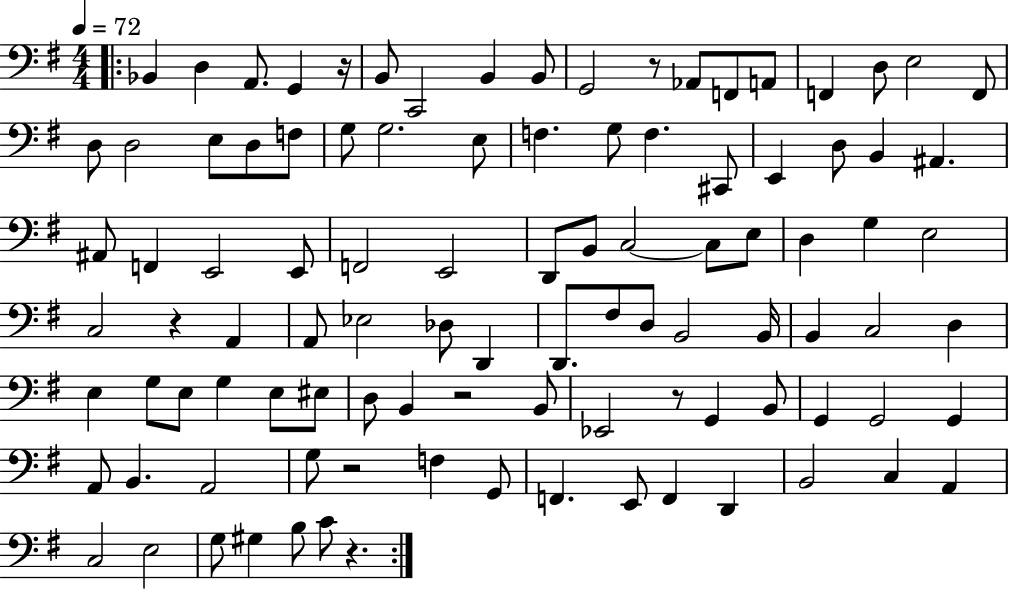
{
  \clef bass
  \numericTimeSignature
  \time 4/4
  \key g \major
  \tempo 4 = 72
  \repeat volta 2 { \bar ".|:" bes,4 d4 a,8. g,4 r16 | b,8 c,2 b,4 b,8 | g,2 r8 aes,8 f,8 a,8 | f,4 d8 e2 f,8 | \break d8 d2 e8 d8 f8 | g8 g2. e8 | f4. g8 f4. cis,8 | e,4 d8 b,4 ais,4. | \break ais,8 f,4 e,2 e,8 | f,2 e,2 | d,8 b,8 c2~ c8 e8 | d4 g4 e2 | \break c2 r4 a,4 | a,8 ees2 des8 d,4 | d,8. fis8 d8 b,2 b,16 | b,4 c2 d4 | \break e4 g8 e8 g4 e8 eis8 | d8 b,4 r2 b,8 | ees,2 r8 g,4 b,8 | g,4 g,2 g,4 | \break a,8 b,4. a,2 | g8 r2 f4 g,8 | f,4. e,8 f,4 d,4 | b,2 c4 a,4 | \break c2 e2 | g8 gis4 b8 c'8 r4. | }
}